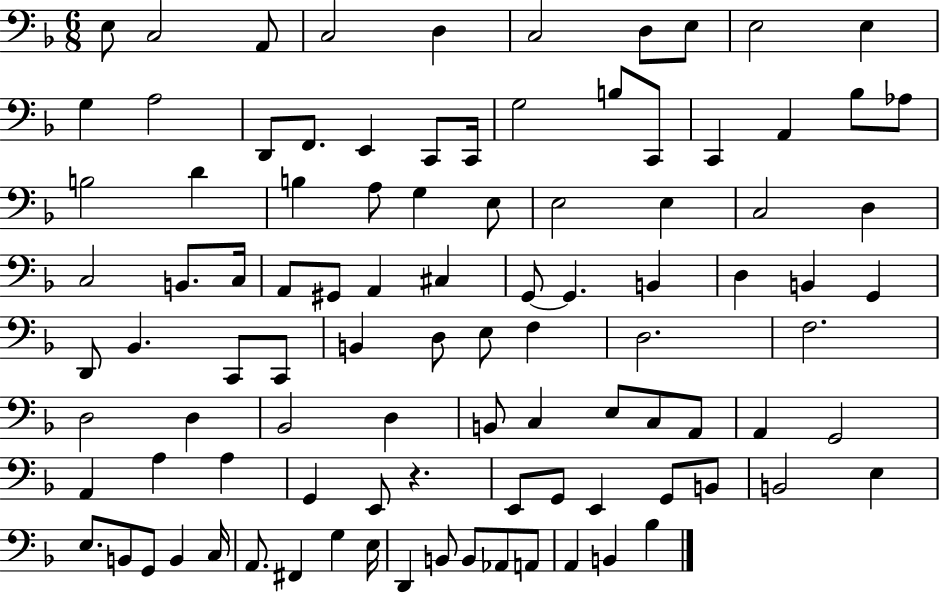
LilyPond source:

{
  \clef bass
  \numericTimeSignature
  \time 6/8
  \key f \major
  e8 c2 a,8 | c2 d4 | c2 d8 e8 | e2 e4 | \break g4 a2 | d,8 f,8. e,4 c,8 c,16 | g2 b8 c,8 | c,4 a,4 bes8 aes8 | \break b2 d'4 | b4 a8 g4 e8 | e2 e4 | c2 d4 | \break c2 b,8. c16 | a,8 gis,8 a,4 cis4 | g,8~ g,4. b,4 | d4 b,4 g,4 | \break d,8 bes,4. c,8 c,8 | b,4 d8 e8 f4 | d2. | f2. | \break d2 d4 | bes,2 d4 | b,8 c4 e8 c8 a,8 | a,4 g,2 | \break a,4 a4 a4 | g,4 e,8 r4. | e,8 g,8 e,4 g,8 b,8 | b,2 e4 | \break e8. b,8 g,8 b,4 c16 | a,8. fis,4 g4 e16 | d,4 b,8 b,8 aes,8 a,8 | a,4 b,4 bes4 | \break \bar "|."
}